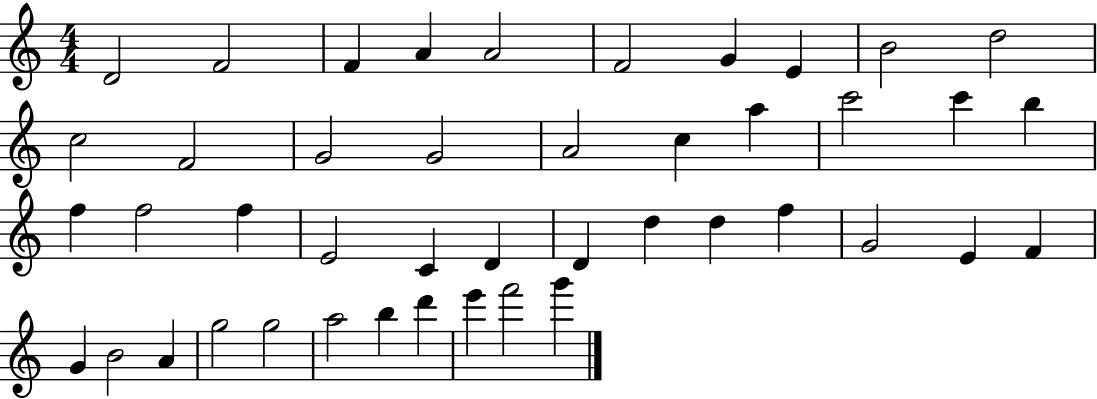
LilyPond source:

{
  \clef treble
  \numericTimeSignature
  \time 4/4
  \key c \major
  d'2 f'2 | f'4 a'4 a'2 | f'2 g'4 e'4 | b'2 d''2 | \break c''2 f'2 | g'2 g'2 | a'2 c''4 a''4 | c'''2 c'''4 b''4 | \break f''4 f''2 f''4 | e'2 c'4 d'4 | d'4 d''4 d''4 f''4 | g'2 e'4 f'4 | \break g'4 b'2 a'4 | g''2 g''2 | a''2 b''4 d'''4 | e'''4 f'''2 g'''4 | \break \bar "|."
}